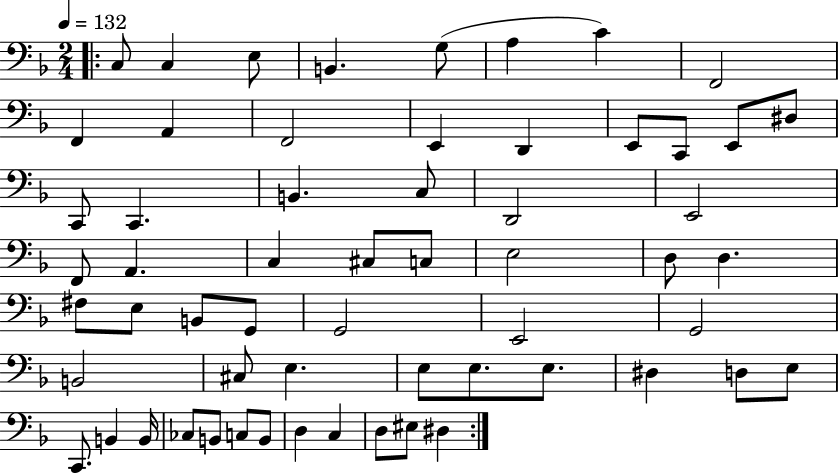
X:1
T:
M:2/4
L:1/8
Q:1/4=132
K:F clef=bass
|: C, C,2 E, | =B,,3 (G, | A,2 C2) | F,,4 |
F,,2 A,,2 | F,,4 | E,,2 D,,2 | E,, C,, E,, ^D, |
C,, C,,3 | =B,,3 C, | D,,4 | E,,4 |
F,, A,,3 | C,2 ^C, =C, | E,4 | D, D,3 |
^F, E, =B,, G,, | G,,4 | E,,4 | G,,4 |
=B,,4 | ^C, E,3 | E, E,3/2 E,3/2 | ^D,2 =D, E, |
C,,3/2 =B,,2 =B,,/2 | _C, =B,, =C, =B,, | D,2 C,2 | D, ^E, ^D,2 :|